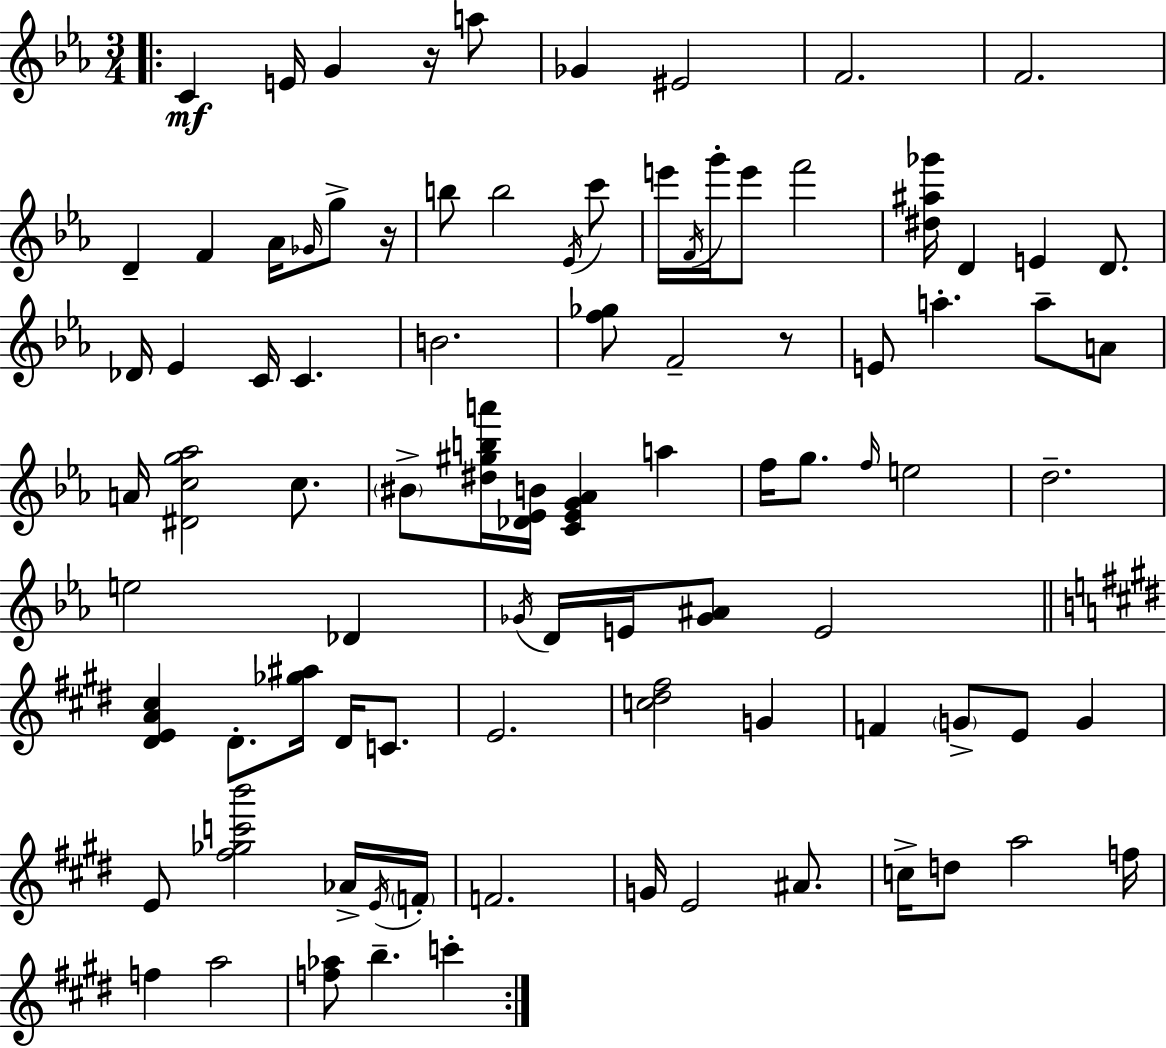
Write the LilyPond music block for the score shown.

{
  \clef treble
  \numericTimeSignature
  \time 3/4
  \key c \minor
  \repeat volta 2 { \bar ".|:" c'4\mf e'16 g'4 r16 a''8 | ges'4 eis'2 | f'2. | f'2. | \break d'4-- f'4 aes'16 \grace { ges'16 } g''8-> r16 | b''8 b''2 \acciaccatura { ees'16 } c'''8 | e'''16 \acciaccatura { f'16 } g'''16-. e'''8 f'''2 | <dis'' ais'' ges'''>16 d'4 e'4 d'8. | \break des'16 ees'4 c'16 c'4. | b'2. | <f'' ges''>8 f'2-- r8 | e'8 a''4.-. a''8-- a'8 | \break a'16 <dis' c'' g'' aes''>2 c''8. | \parenthesize bis'8-> <dis'' gis'' b'' a'''>16 <des' ees' b'>16 <c' ees' g' aes'>4 a''4 | f''16 g''8. \grace { f''16 } e''2 | d''2.-- | \break e''2 des'4 | \acciaccatura { ges'16 } d'16 e'16 <ges' ais'>8 e'2 | \bar "||" \break \key e \major <dis' e' a' cis''>4 dis'8.-. <ges'' ais''>16 dis'16 c'8. | e'2. | <c'' dis'' fis''>2 g'4 | f'4 \parenthesize g'8-> e'8 g'4 | \break e'8 <fis'' ges'' c''' b'''>2 aes'16-> \acciaccatura { e'16 } \parenthesize f'16-. | f'2. | g'16 e'2 ais'8. | c''16-> d''8 a''2 f''16 | \break f''4 a''2 | <f'' aes''>8 b''4.-- c'''4-. | }
}